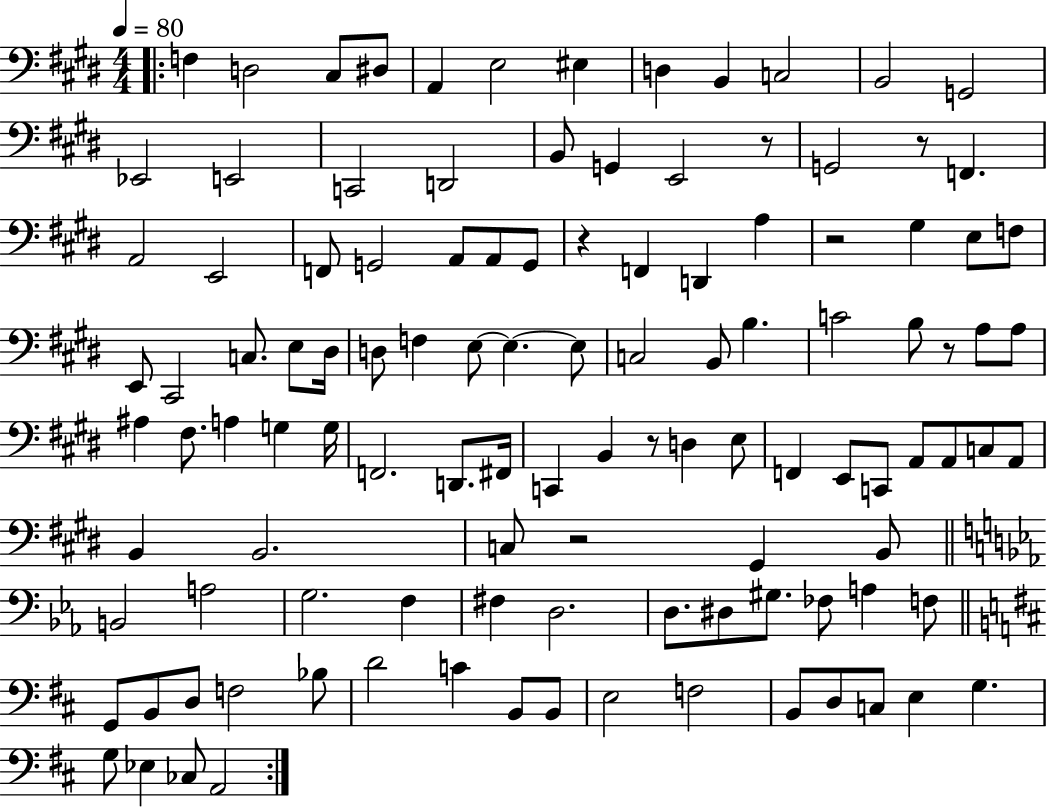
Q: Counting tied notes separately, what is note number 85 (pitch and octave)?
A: Fb3